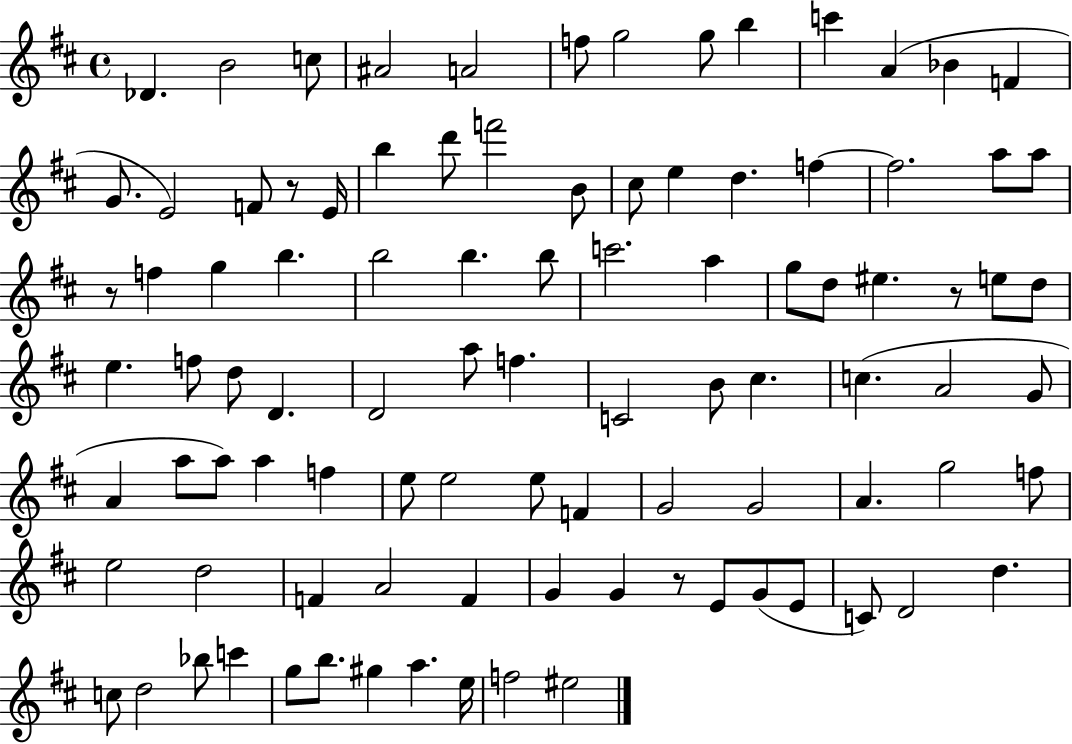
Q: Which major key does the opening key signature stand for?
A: D major